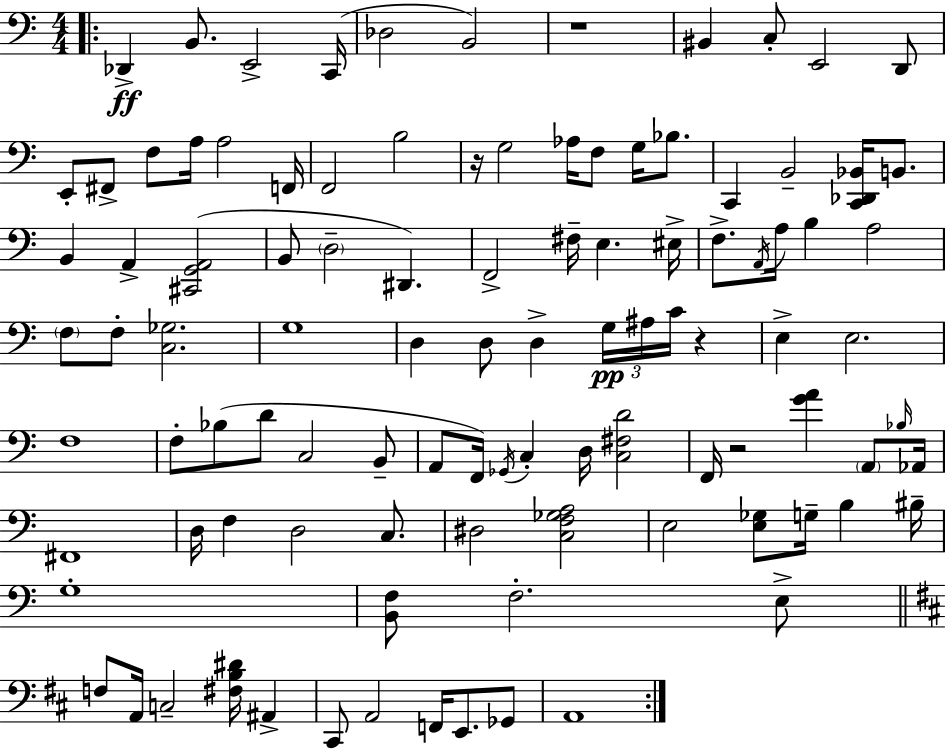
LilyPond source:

{
  \clef bass
  \numericTimeSignature
  \time 4/4
  \key c \major
  \repeat volta 2 { \bar ".|:" des,4->\ff b,8. e,2-> c,16( | des2 b,2) | r1 | bis,4 c8-. e,2 d,8 | \break e,8-. fis,8-> f8 a16 a2 f,16 | f,2 b2 | r16 g2 aes16 f8 g16 bes8. | c,4 b,2-- <c, des, bes,>16 b,8. | \break b,4 a,4-> <cis, g, a,>2( | b,8 \parenthesize d2-- dis,4.) | f,2-> fis16-- e4. eis16-> | f8.-> \acciaccatura { a,16 } a16 b4 a2 | \break \parenthesize f8 f8-. <c ges>2. | g1 | d4 d8 d4-> \tuplet 3/2 { g16\pp ais16 c'16 } r4 | e4-> e2. | \break f1 | f8-. bes8( d'8 c2 b,8-- | a,8 f,16) \acciaccatura { ges,16 } c4-. d16 <c fis d'>2 | f,16 r2 <g' a'>4 \parenthesize a,8 \grace { bes16 } aes,16 | \break fis,1 | d16 f4 d2 c8. | dis2 <c f ges a>2 | e2 <e ges>8 g16-- b4 bis16-- | \break g1-. | <b, f>8 f2.-. e8-> | \bar "||" \break \key b \minor f8 a,16 c2-- <fis b dis'>16 ais,4-> | cis,8 a,2 f,16 e,8. ges,8 | a,1 | }
}